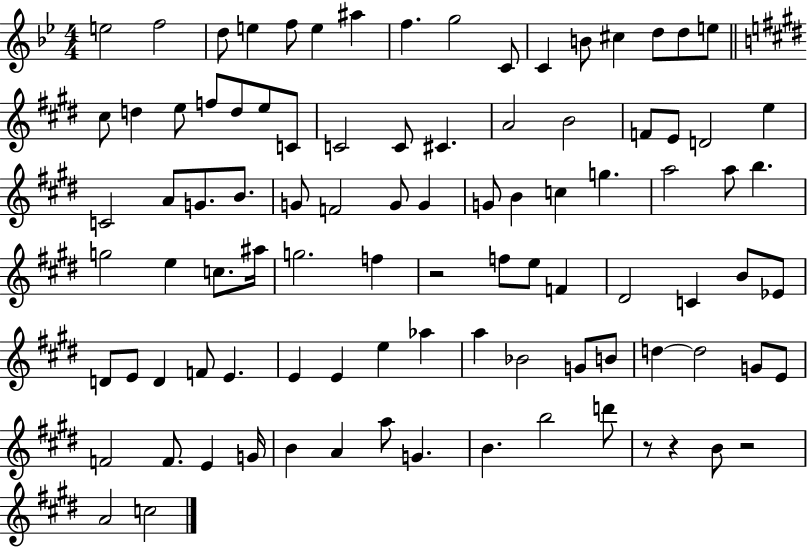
X:1
T:
M:4/4
L:1/8
K:Bb
=e4 f4 | d =e2 f =e2 ^a2 | f3 g4 C | C2 =B ^c2 d d =e ||
K:E
c =d2 e =f =d e =C | =C4 =C ^C3 | A4 B4 | =F E =D4 e2 |
=C4 A =G3/2 B3/2 | =G =F4 =G =G2 | =G B2 =c2 =g3 | a4 a b3 |
=g4 e2 =c3/2 ^a/2 | =g6 =f2 | z4 =f e =F2 | D4 =C2 B _E |
=D E =D2 =F E3 | E2 E2 e2 _a2 | a2 _B4 =G =B | =d2- =d4 =G E |
=F4 =F3/2 E2 =G/2 | B2 A2 a =G3 | B3 b4 =d' | z z2 B z4 |
A4 =c4 |]